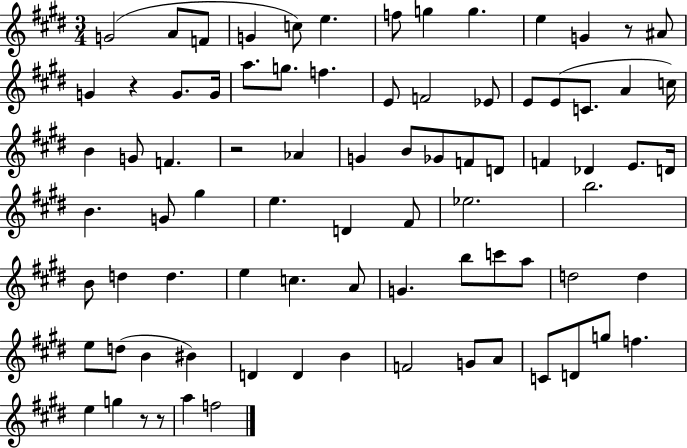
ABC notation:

X:1
T:
M:3/4
L:1/8
K:E
(=G4 A =F | =G2 =c) e3 | =f =g2 =g3 | e2 =G2 z ^A |
=G2 z2 =G3/2 =G/2 | a3/2 =g3/2 =f3 | E =F4 _E | E (E =C3/2 A2 =c/2) |
B2 =G =F3 | z4 _A2 | =G2 B _G =F =D | =F2 _D2 E3/2 =D/2 |
B3 =G ^g2 | e3 =D2 F | _e6 | b6 |
B =d2 =d3 | e2 =c3 A | =G3 b =c' a | =d4 =d2 |
e (=d B2 ^B2) | =D2 =D2 B2 | =F4 =G A | =C =D =g =f3 |
e2 =g2 z z | a2 =f4 |]